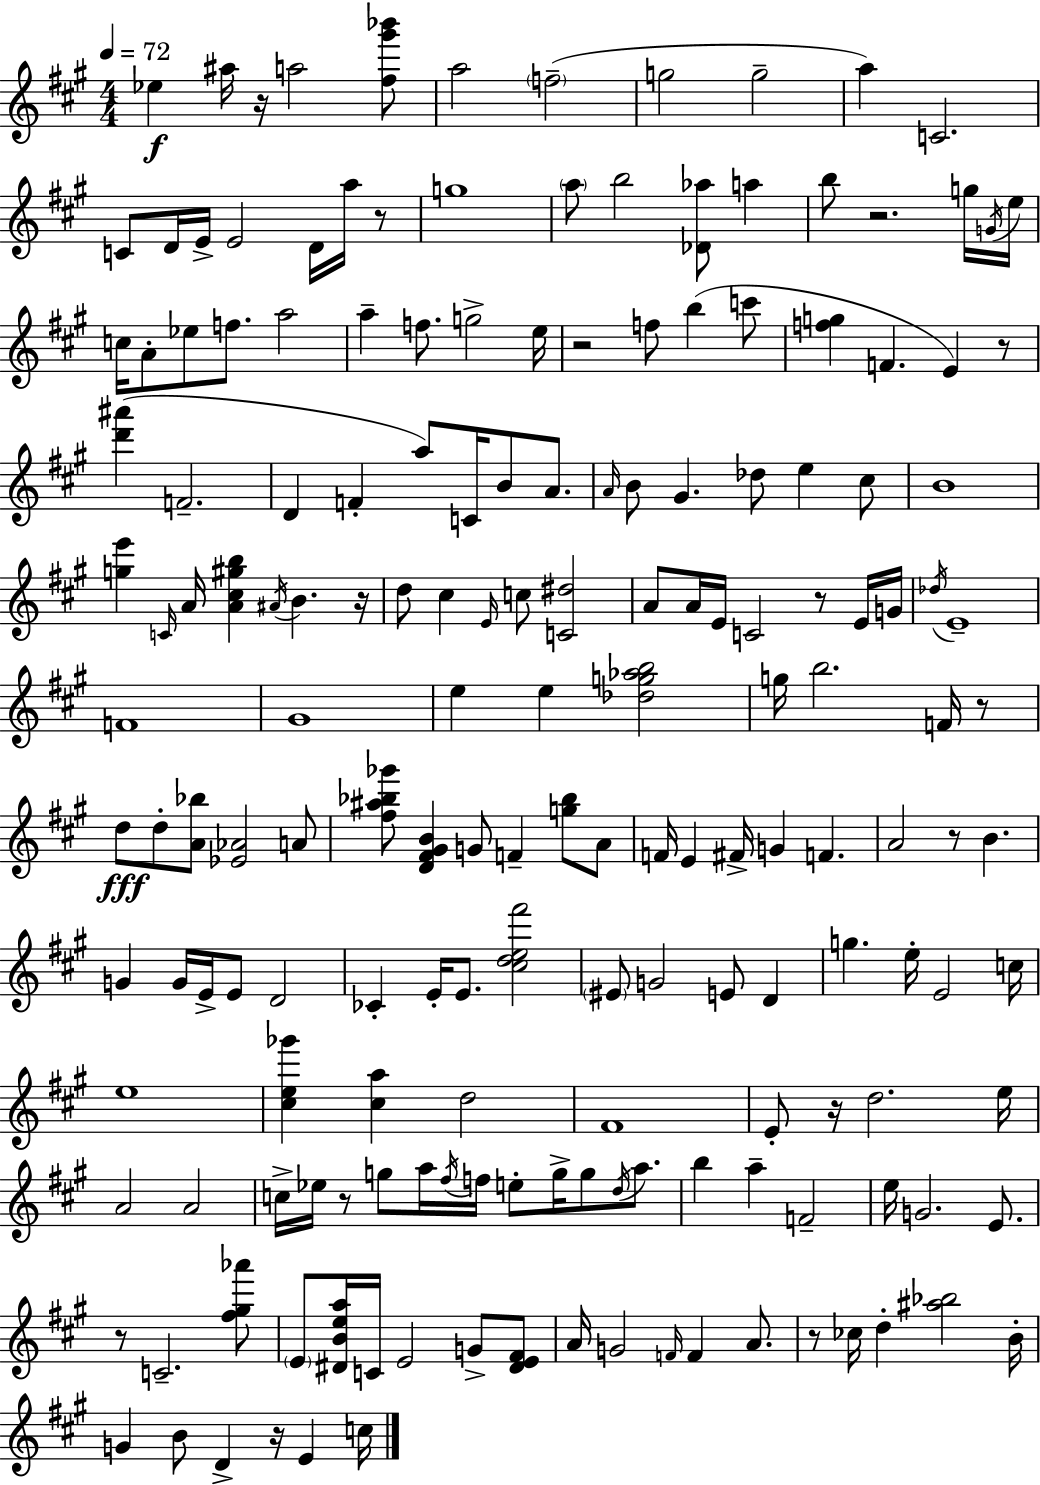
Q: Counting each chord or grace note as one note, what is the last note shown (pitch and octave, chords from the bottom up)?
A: C5